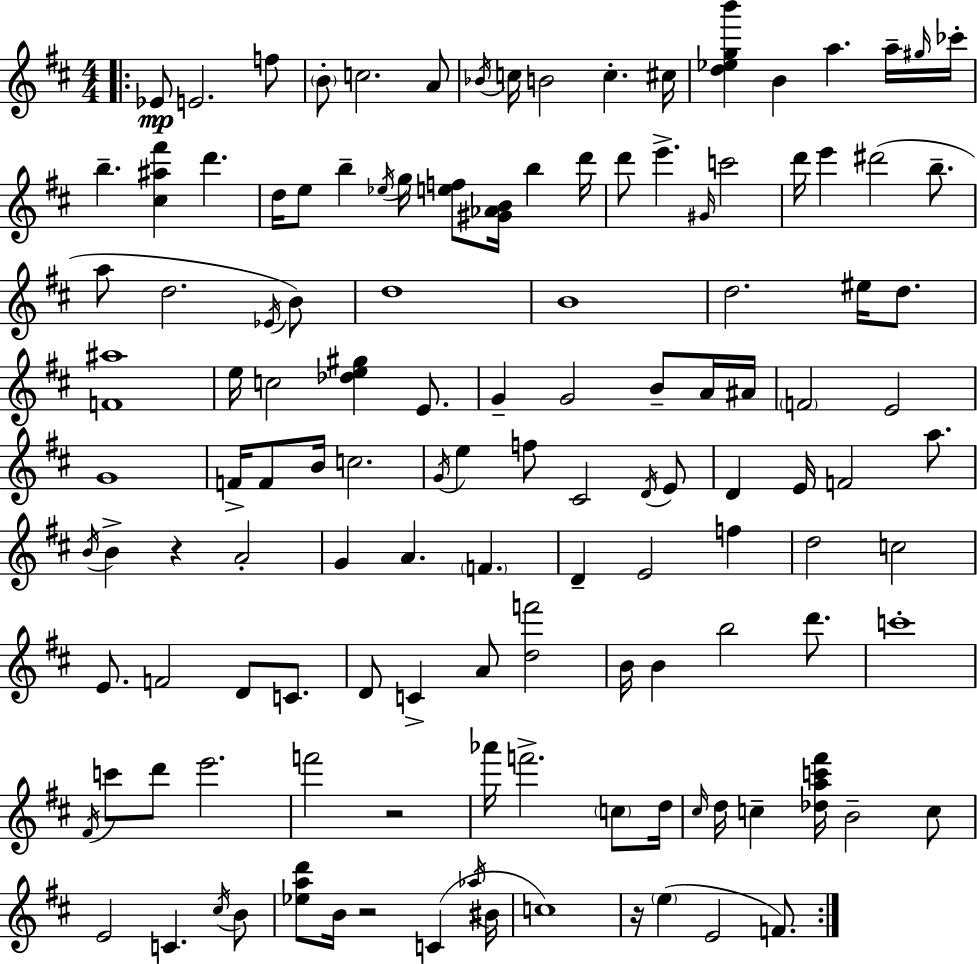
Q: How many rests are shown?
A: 4